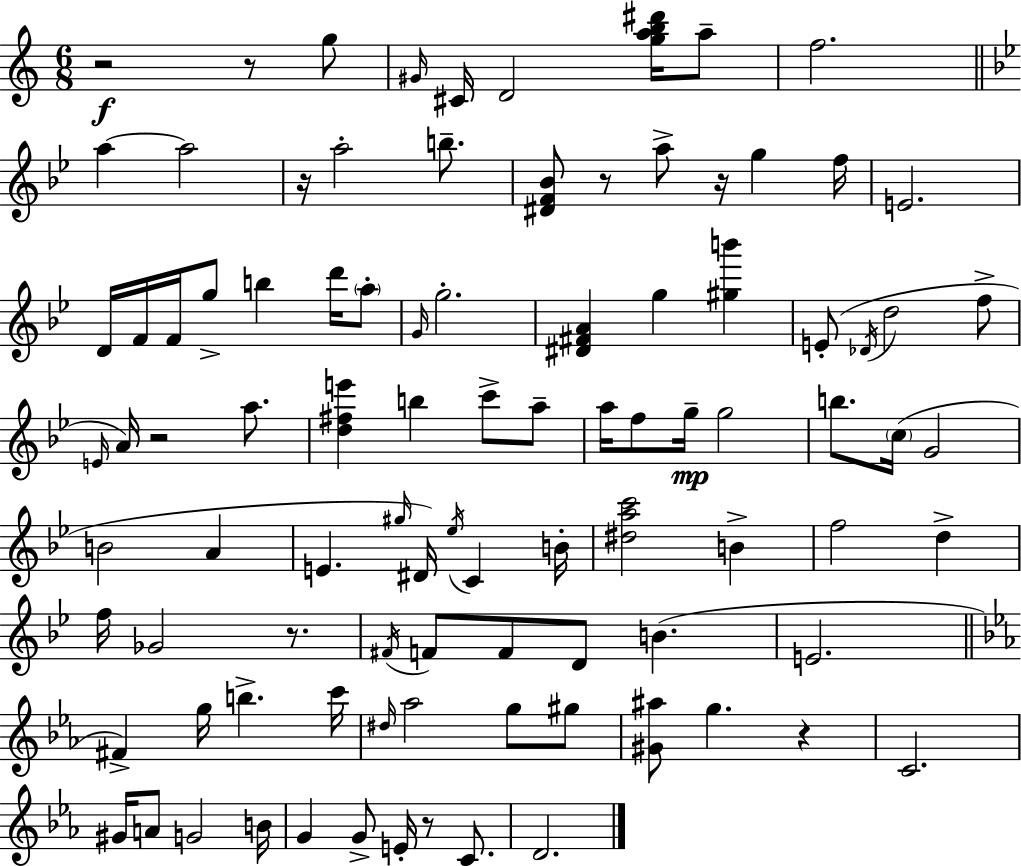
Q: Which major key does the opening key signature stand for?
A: C major